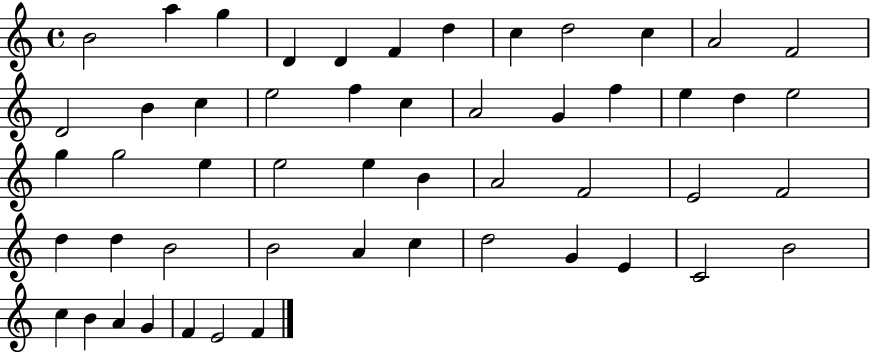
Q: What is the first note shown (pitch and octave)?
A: B4